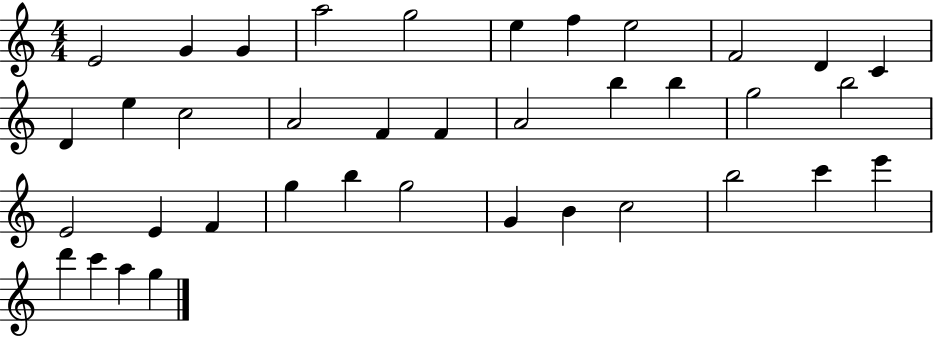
E4/h G4/q G4/q A5/h G5/h E5/q F5/q E5/h F4/h D4/q C4/q D4/q E5/q C5/h A4/h F4/q F4/q A4/h B5/q B5/q G5/h B5/h E4/h E4/q F4/q G5/q B5/q G5/h G4/q B4/q C5/h B5/h C6/q E6/q D6/q C6/q A5/q G5/q